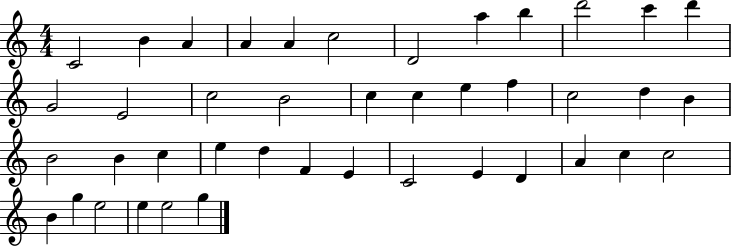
{
  \clef treble
  \numericTimeSignature
  \time 4/4
  \key c \major
  c'2 b'4 a'4 | a'4 a'4 c''2 | d'2 a''4 b''4 | d'''2 c'''4 d'''4 | \break g'2 e'2 | c''2 b'2 | c''4 c''4 e''4 f''4 | c''2 d''4 b'4 | \break b'2 b'4 c''4 | e''4 d''4 f'4 e'4 | c'2 e'4 d'4 | a'4 c''4 c''2 | \break b'4 g''4 e''2 | e''4 e''2 g''4 | \bar "|."
}